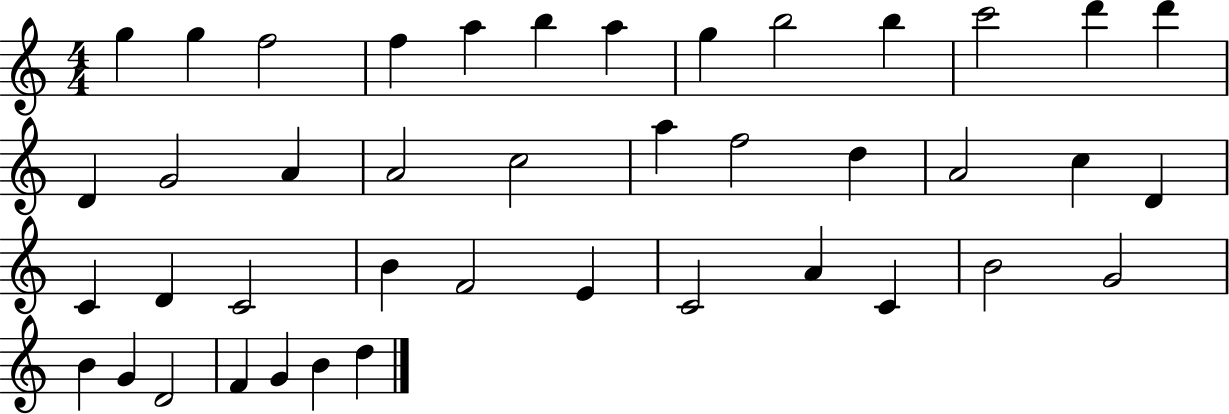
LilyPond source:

{
  \clef treble
  \numericTimeSignature
  \time 4/4
  \key c \major
  g''4 g''4 f''2 | f''4 a''4 b''4 a''4 | g''4 b''2 b''4 | c'''2 d'''4 d'''4 | \break d'4 g'2 a'4 | a'2 c''2 | a''4 f''2 d''4 | a'2 c''4 d'4 | \break c'4 d'4 c'2 | b'4 f'2 e'4 | c'2 a'4 c'4 | b'2 g'2 | \break b'4 g'4 d'2 | f'4 g'4 b'4 d''4 | \bar "|."
}